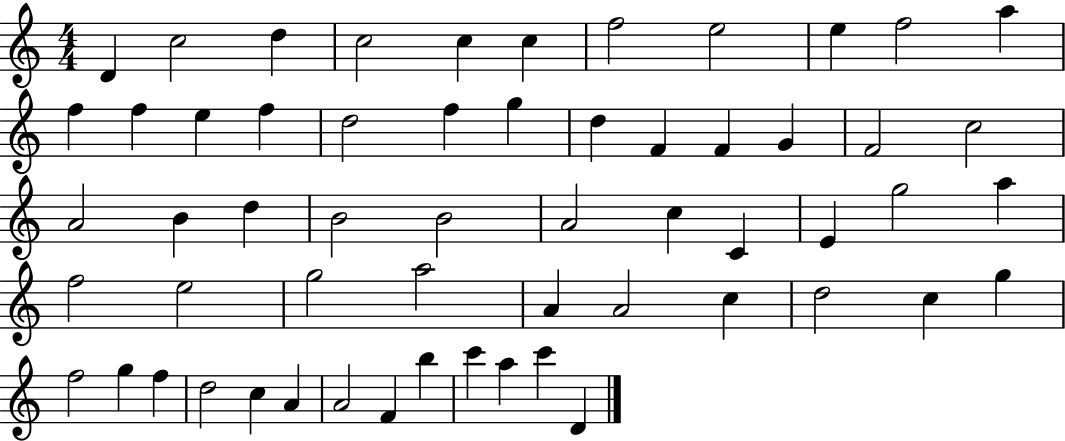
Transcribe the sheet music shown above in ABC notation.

X:1
T:
M:4/4
L:1/8
K:C
D2 c4 d2 | c4 c2 c2 | f4 e4 | e2 f4 a2 |
f2 f2 e2 f2 | d4 f2 g2 | d2 F2 F2 G2 | F4 c4 |
A4 B2 d2 | B4 B4 | A4 c2 C2 | E2 g4 a2 |
f4 e4 | g4 a4 | A2 A4 c2 | d4 c2 g2 |
f4 g2 f2 | d4 c2 A2 | A4 F2 b2 | c'2 a2 c'2 D2 |]